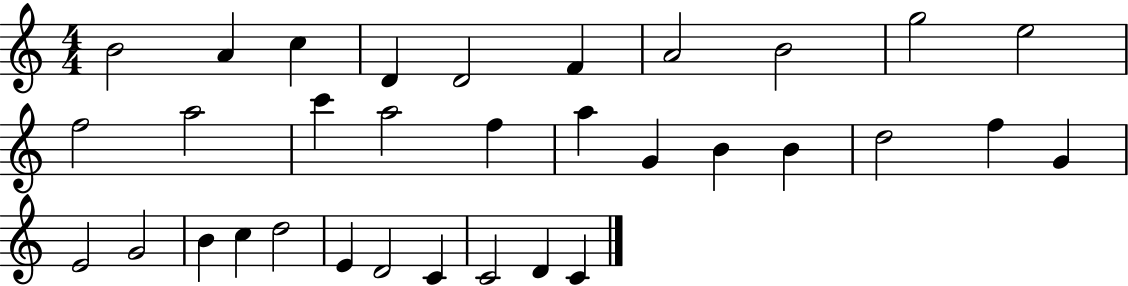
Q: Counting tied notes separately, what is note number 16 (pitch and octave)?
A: A5